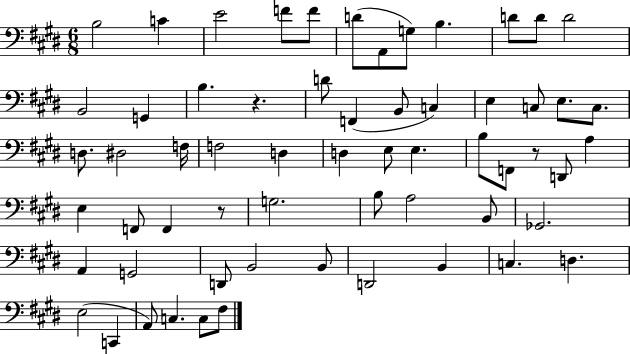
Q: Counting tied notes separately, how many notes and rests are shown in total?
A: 61